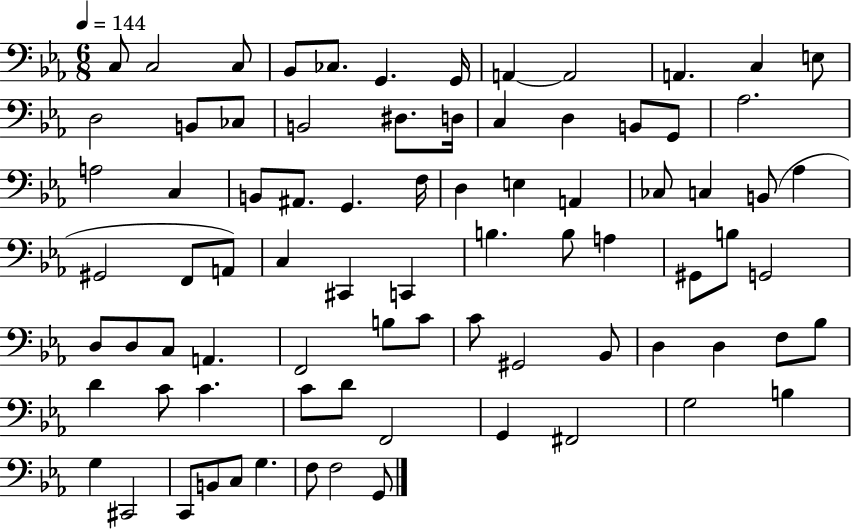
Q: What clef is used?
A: bass